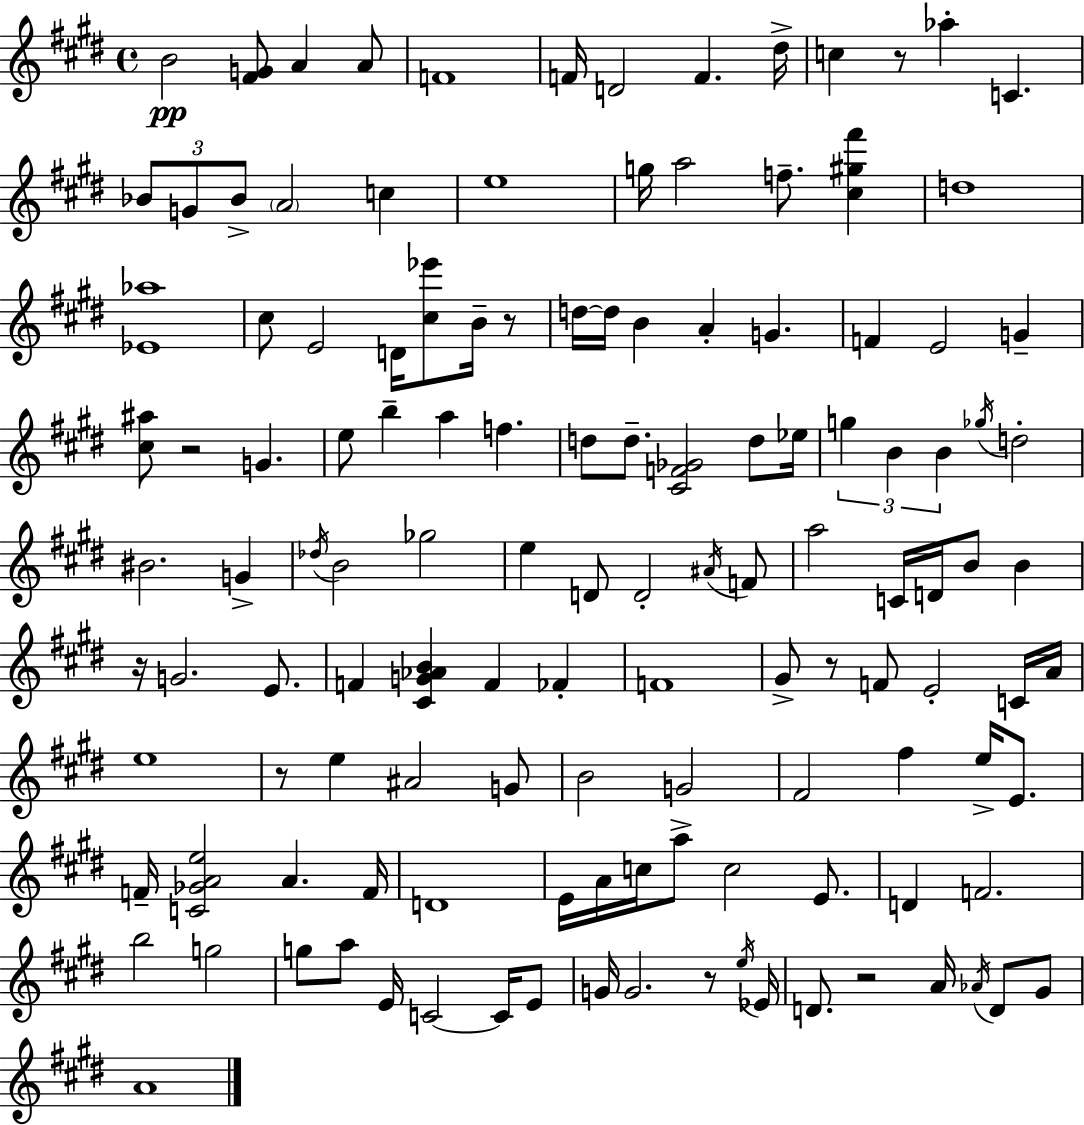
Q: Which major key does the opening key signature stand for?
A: E major